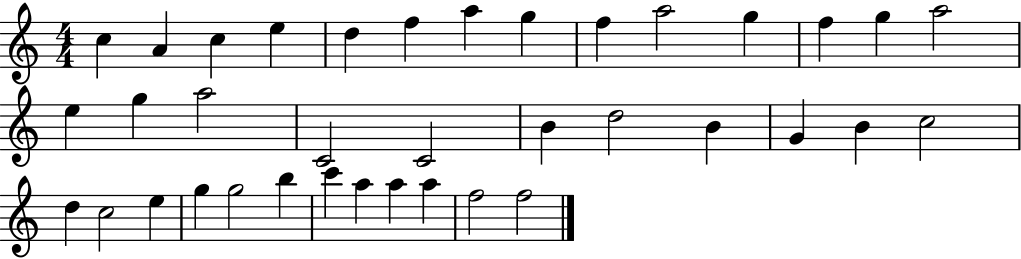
X:1
T:
M:4/4
L:1/8
K:C
c2 A2 c2 e2 | d2 f2 a2 g2 | f2 a4 g2 | f2 g2 a4 |
e2 g2 a4 | C4 C4 | B2 d4 B2 | G2 B2 c4 |
d2 c4 e2 | g2 g4 b2 | c'2 a2 a2 a2 | f4 f4 |]